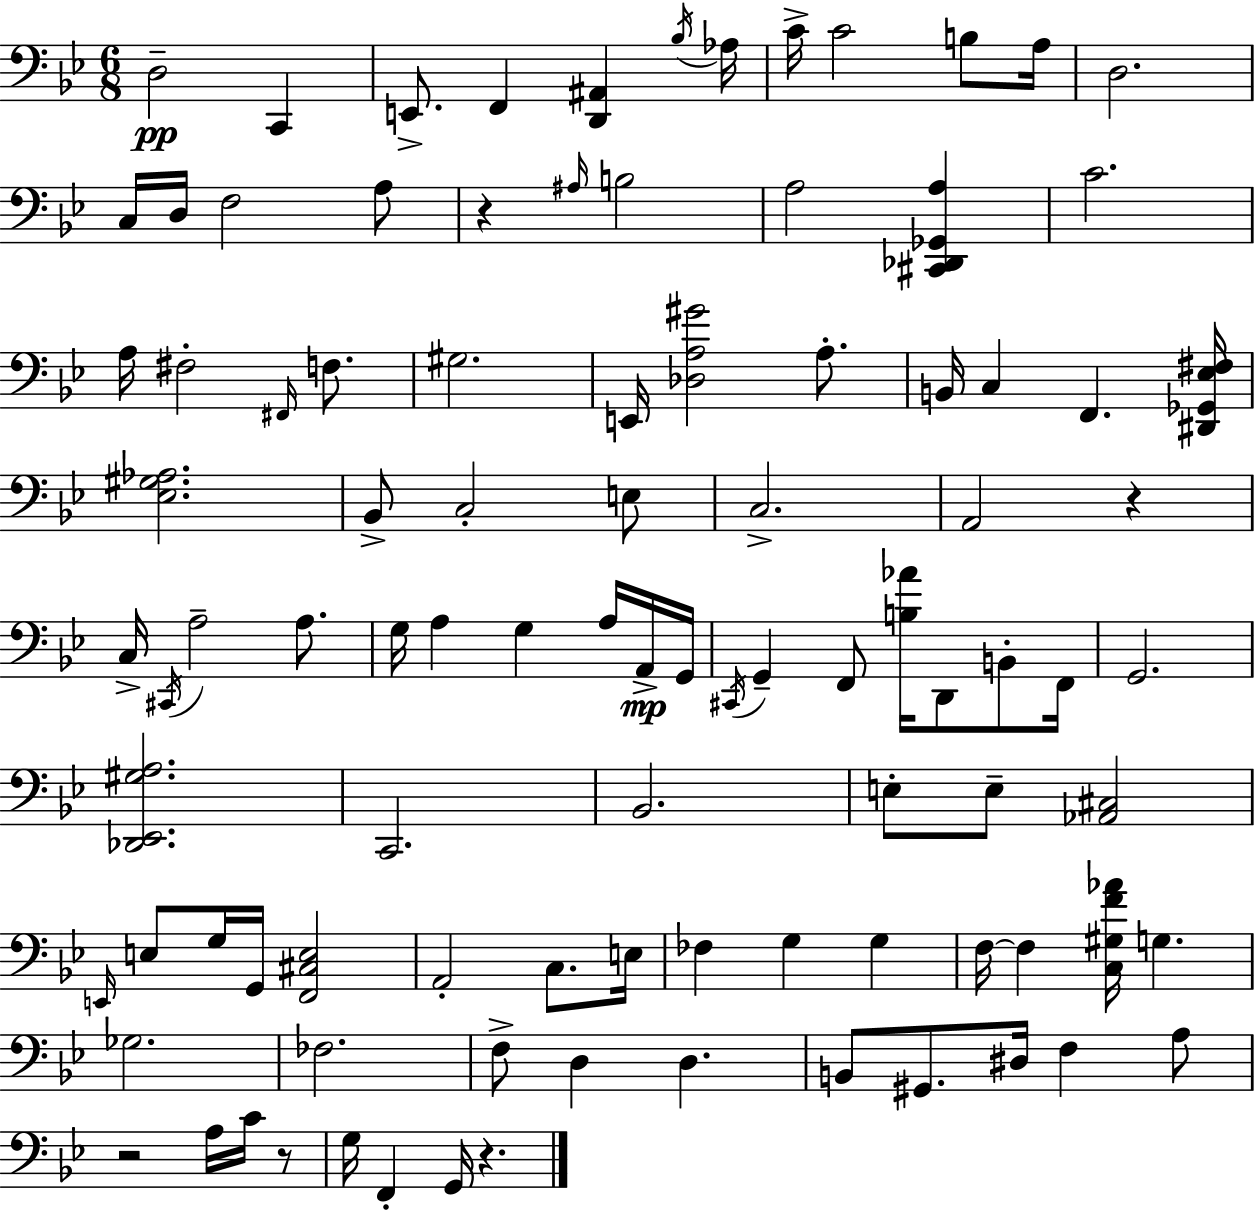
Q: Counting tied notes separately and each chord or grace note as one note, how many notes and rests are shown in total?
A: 98